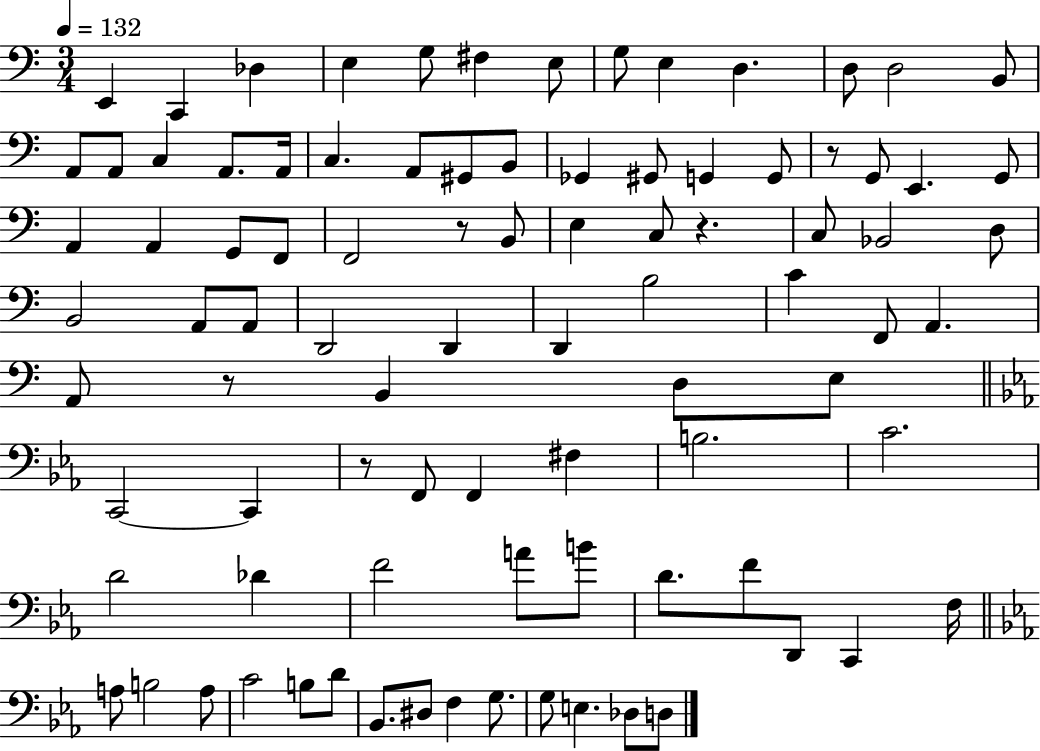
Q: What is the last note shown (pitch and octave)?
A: D3